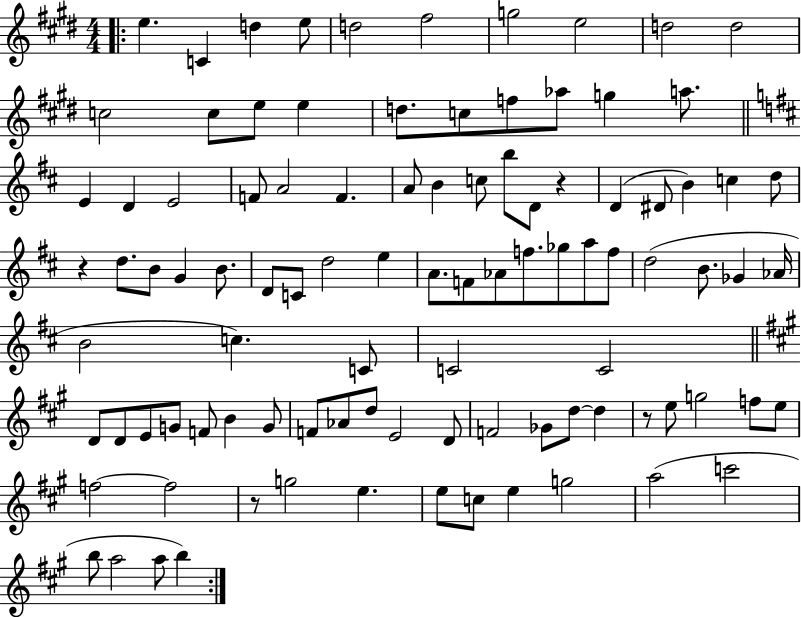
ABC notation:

X:1
T:
M:4/4
L:1/8
K:E
|: e3 =C2 =d2 e | =d4 f4 | =g4 e4 | =d4 =d4 |
=c4 =c e e2 | =d3/2 =c =f _a =g2 =a3/2 ||
K:D
E2 D2 E4 | =F A4 =F3 | A B2 =c b D z2 | (D2 ^D B2) =c2 =d |
z2 d3/2 B G2 B3/2 | D =C d4 e2 | A3/2 =F _A =f3/2 _g =a =f | (d4 B3/2 _G2 _A/2 |
B4 =c3) =C | =C4 =C4 ||
K:A
D D E =G =F B2 =G | =F _A d E4 D | =F4 _G d- d2 | z e =g4 =f e |
=f4- =f4 | z =g4 e3 | e =c e2 =g4 | (a4 =c'4 |
b a4 a b2) :|